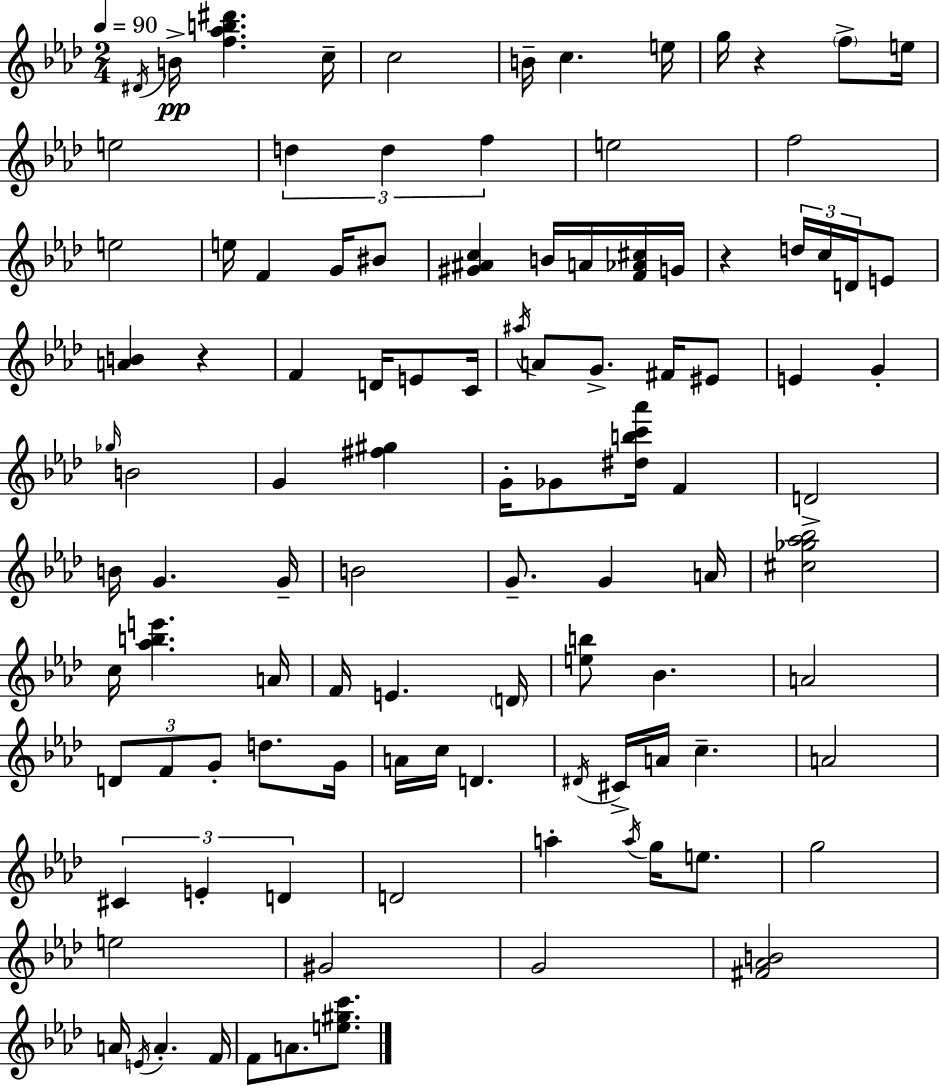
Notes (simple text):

{D#4/s} B4/s [F5,Ab5,B5,D#6]/q. C5/s C5/h B4/s C5/q. E5/s G5/s R/q F5/e E5/s E5/h 3(D5/q D5/q F5/q) E5/h F5/h E5/h E5/s F4/q G4/s B#4/e [G#4,A#4,C5]/q B4/s A4/s [F4,Ab4,C#5]/s G4/s R/q 3(D5/s C5/s D4/s) E4/e [A4,B4]/q R/q F4/q D4/s E4/e C4/s {A#5/s} A4/e G4/e. F#4/s E#4/e E4/q G4/q {Gb5/s} B4/h G4/q [F#5,G#5]/q G4/s Gb4/e [D#5,B5,C6,Ab6]/s F4/q D4/h B4/s G4/q. G4/s B4/h G4/e. G4/q A4/s [C#5,Gb5,Ab5,Bb5]/h C5/s [Ab5,B5,E6]/q. A4/s F4/s E4/q. D4/s [E5,B5]/e Bb4/q. A4/h 3(D4/e F4/e G4/e) D5/e. G4/s A4/s C5/s D4/q. {D#4/s} C#4/s A4/s C5/q. A4/h 3(C#4/q E4/q D4/q) D4/h A5/q {A5/s} G5/s E5/e. G5/h E5/h G#4/h G4/h [F#4,Ab4,B4]/h A4/s {E4/s} A4/q. F4/s F4/e A4/e. [E5,G#5,C6]/e.